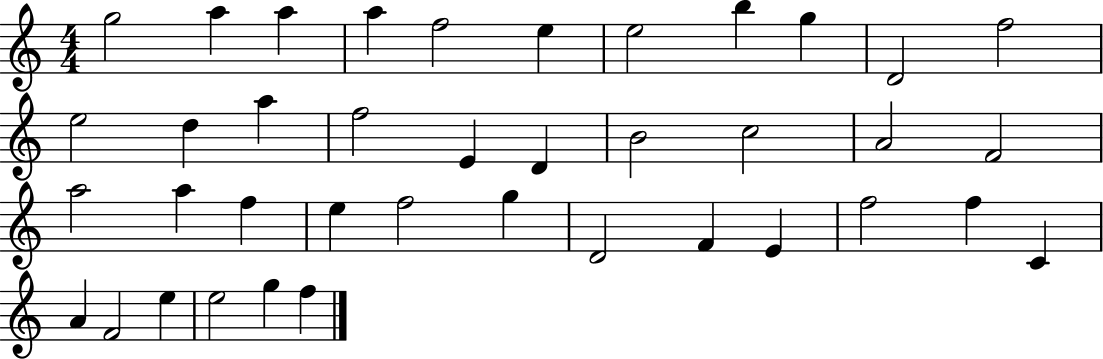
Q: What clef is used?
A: treble